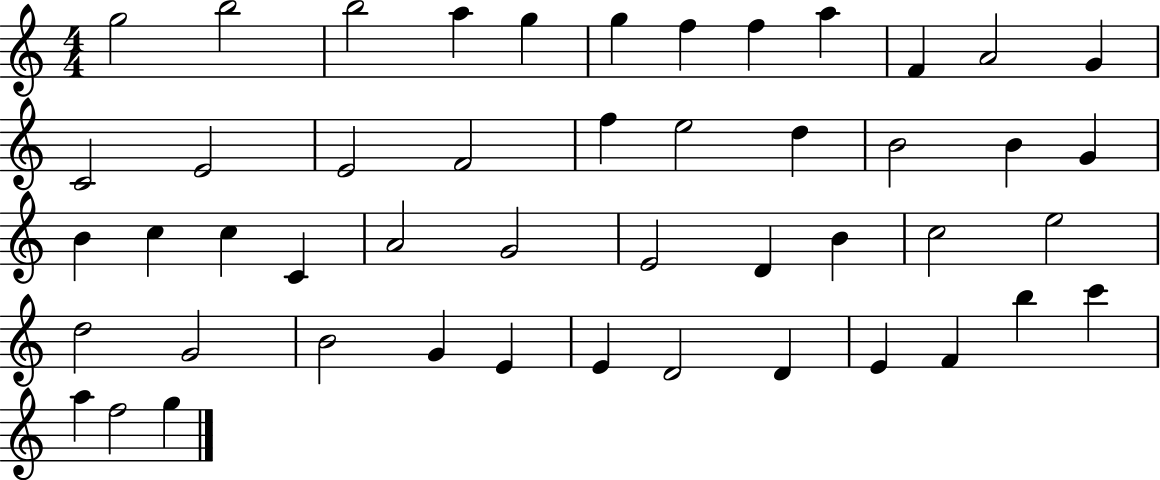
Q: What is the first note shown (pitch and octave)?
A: G5